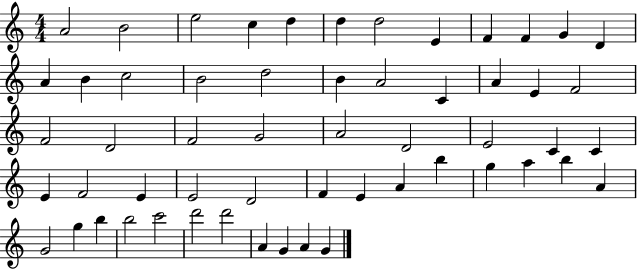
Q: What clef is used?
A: treble